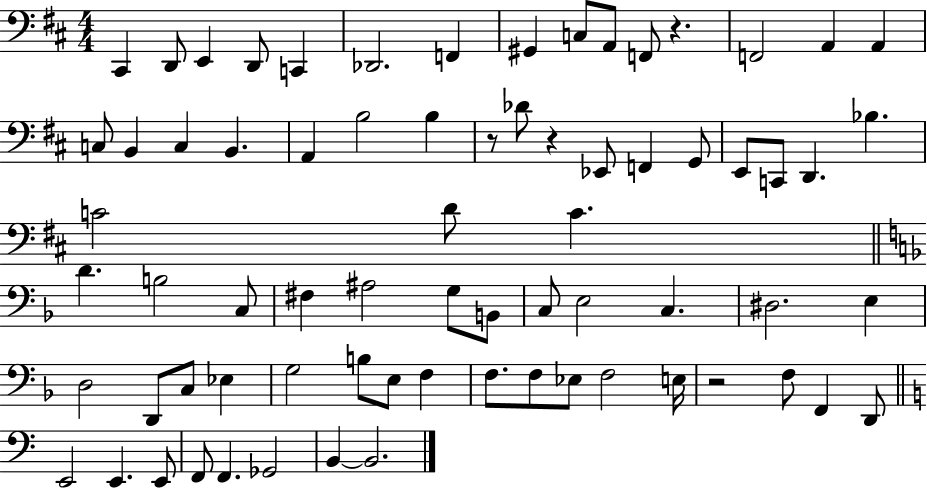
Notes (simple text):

C#2/q D2/e E2/q D2/e C2/q Db2/h. F2/q G#2/q C3/e A2/e F2/e R/q. F2/h A2/q A2/q C3/e B2/q C3/q B2/q. A2/q B3/h B3/q R/e Db4/e R/q Eb2/e F2/q G2/e E2/e C2/e D2/q. Bb3/q. C4/h D4/e C4/q. D4/q. B3/h C3/e F#3/q A#3/h G3/e B2/e C3/e E3/h C3/q. D#3/h. E3/q D3/h D2/e C3/e Eb3/q G3/h B3/e E3/e F3/q F3/e. F3/e Eb3/e F3/h E3/s R/h F3/e F2/q D2/e E2/h E2/q. E2/e F2/e F2/q. Gb2/h B2/q B2/h.